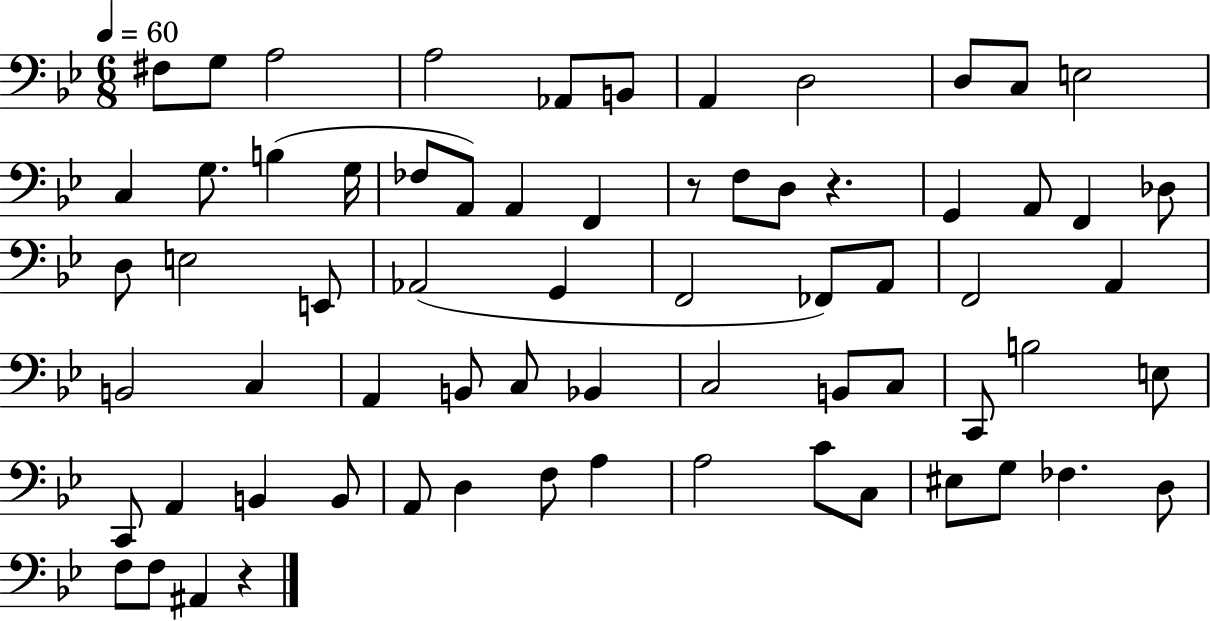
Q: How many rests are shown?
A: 3